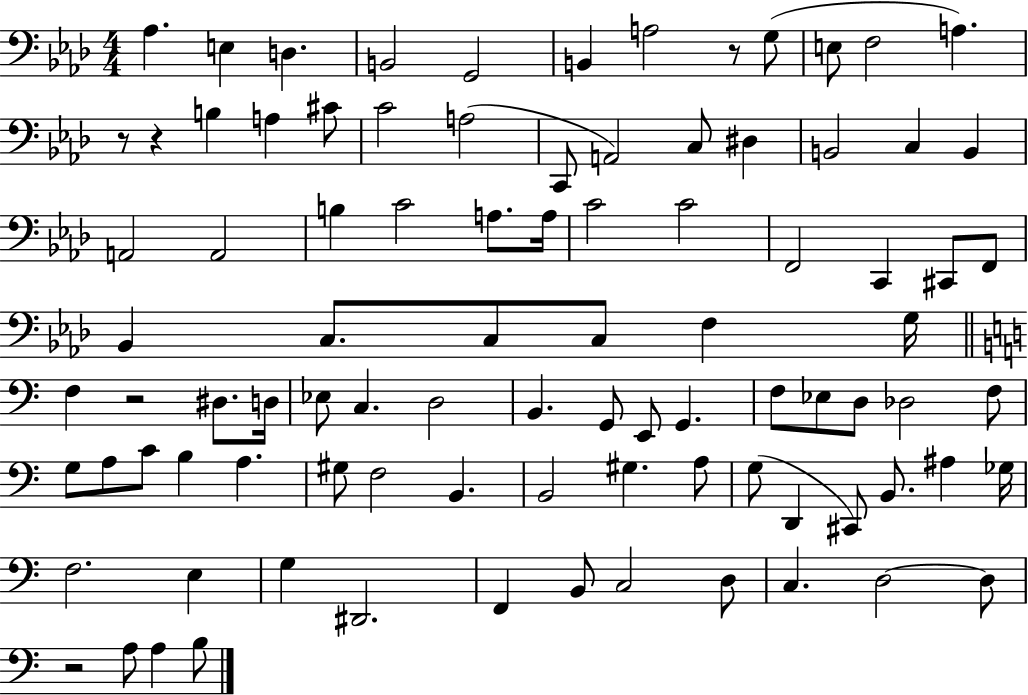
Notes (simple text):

Ab3/q. E3/q D3/q. B2/h G2/h B2/q A3/h R/e G3/e E3/e F3/h A3/q. R/e R/q B3/q A3/q C#4/e C4/h A3/h C2/e A2/h C3/e D#3/q B2/h C3/q B2/q A2/h A2/h B3/q C4/h A3/e. A3/s C4/h C4/h F2/h C2/q C#2/e F2/e Bb2/q C3/e. C3/e C3/e F3/q G3/s F3/q R/h D#3/e. D3/s Eb3/e C3/q. D3/h B2/q. G2/e E2/e G2/q. F3/e Eb3/e D3/e Db3/h F3/e G3/e A3/e C4/e B3/q A3/q. G#3/e F3/h B2/q. B2/h G#3/q. A3/e G3/e D2/q C#2/e B2/e. A#3/q Gb3/s F3/h. E3/q G3/q D#2/h. F2/q B2/e C3/h D3/e C3/q. D3/h D3/e R/h A3/e A3/q B3/e